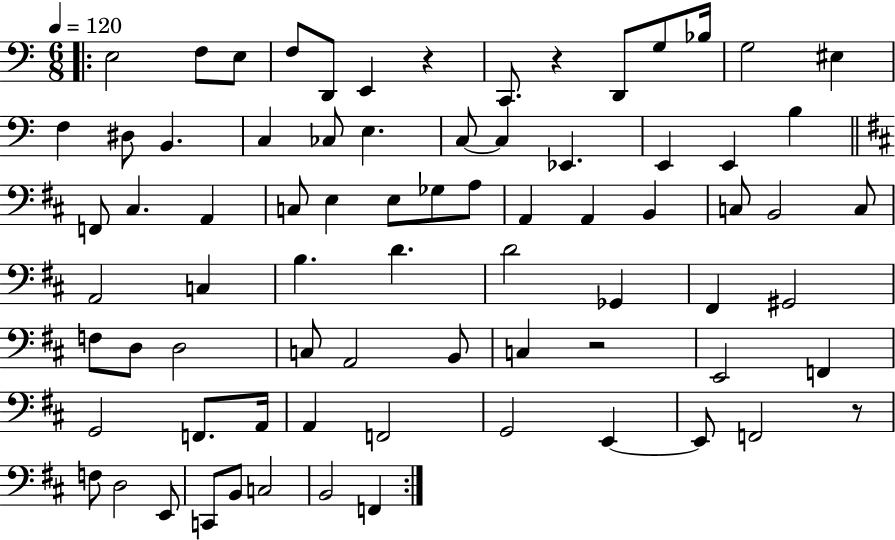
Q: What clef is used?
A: bass